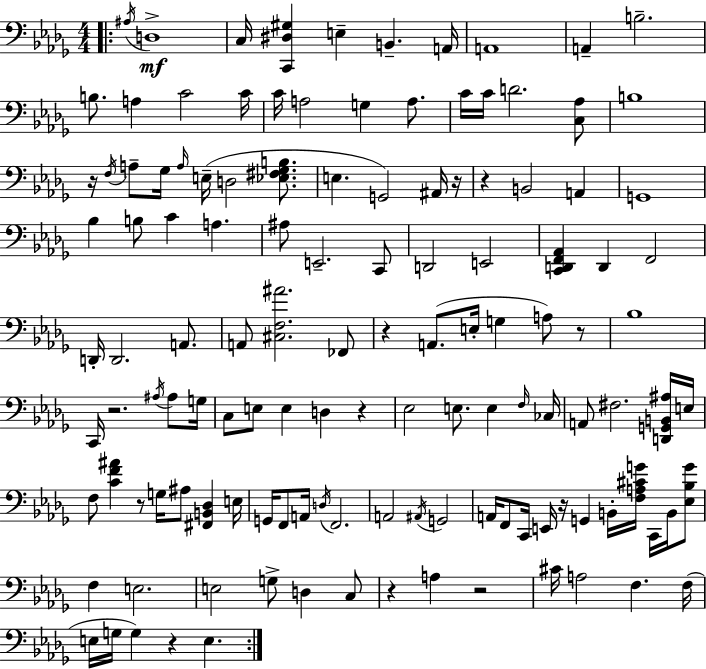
{
  \clef bass
  \numericTimeSignature
  \time 4/4
  \key bes \minor
  \repeat volta 2 { \bar ".|:" \acciaccatura { ais16 }\mf d1-> | c16 <c, dis gis>4 e4-- b,4.-- a,16 | a,1 | a,4-- b2.-- | \break b8. a4 c'2 c'16 | c'16 a2 g4 a8. | c'16 c'16 d'2. <c aes>8 | b1 | \break r16 \acciaccatura { f16 } a8-- ges16 \grace { a16 }( e16-- d2 <ees fis ges b>8. | e4. g,2) ais,16 r16 | r4 b,2 a,4 | g,1 | \break bes4 b8 c'4 a4. | ais8 e,2.-- c,8 | d,2 e,2 | <c, d, f, aes,>4 d,4 f,2 | \break d,16-. d,2. a,8. | a,8 <cis f ais'>2. fes,8 | r4 a,8.( e16-. g4 a8) r8 | bes1 | \break c,16 r2. \acciaccatura { ais16 } ais8 g16 | c8 e8 e4 d4 r4 | ees2 e8. e4 \grace { f16 } ces16 | a,8 fis2. <d, g, b, ais>16 e16 | \break f8 <c' f' ais'>4 r8 g16 ais8 <fis, b, des>4 e16 | g,16 f,8 a,16 \acciaccatura { d16 } f,2. | a,2 \acciaccatura { ais,16 } g,2 | a,16 f,8 c,16 e,16 r16 g,4 b,16-. <f a cis' g'>16 c,16 b,16 <ees bes g'>8 | \break f4 e2. | e2 g8-> d4 c8 | r4 a4 r2 | cis'16 a2 f4. f16( | \break e16 g16 g4) r4 e4. | }
}